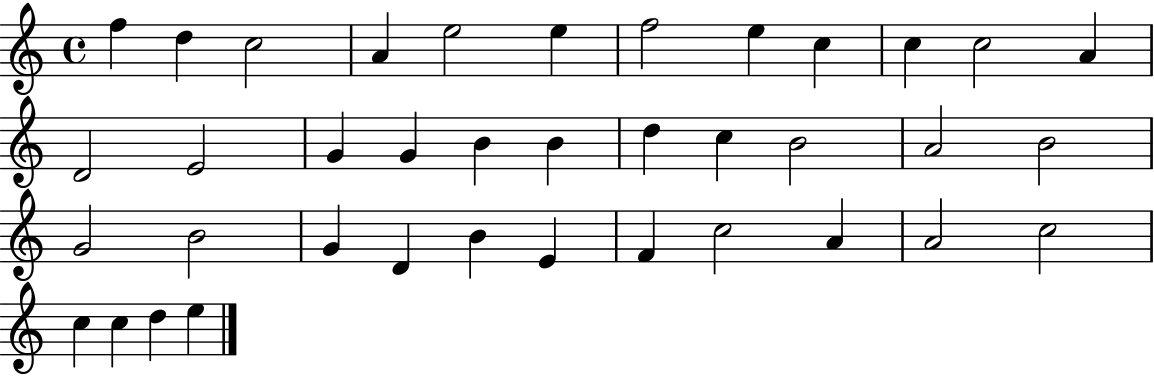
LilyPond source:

{
  \clef treble
  \time 4/4
  \defaultTimeSignature
  \key c \major
  f''4 d''4 c''2 | a'4 e''2 e''4 | f''2 e''4 c''4 | c''4 c''2 a'4 | \break d'2 e'2 | g'4 g'4 b'4 b'4 | d''4 c''4 b'2 | a'2 b'2 | \break g'2 b'2 | g'4 d'4 b'4 e'4 | f'4 c''2 a'4 | a'2 c''2 | \break c''4 c''4 d''4 e''4 | \bar "|."
}